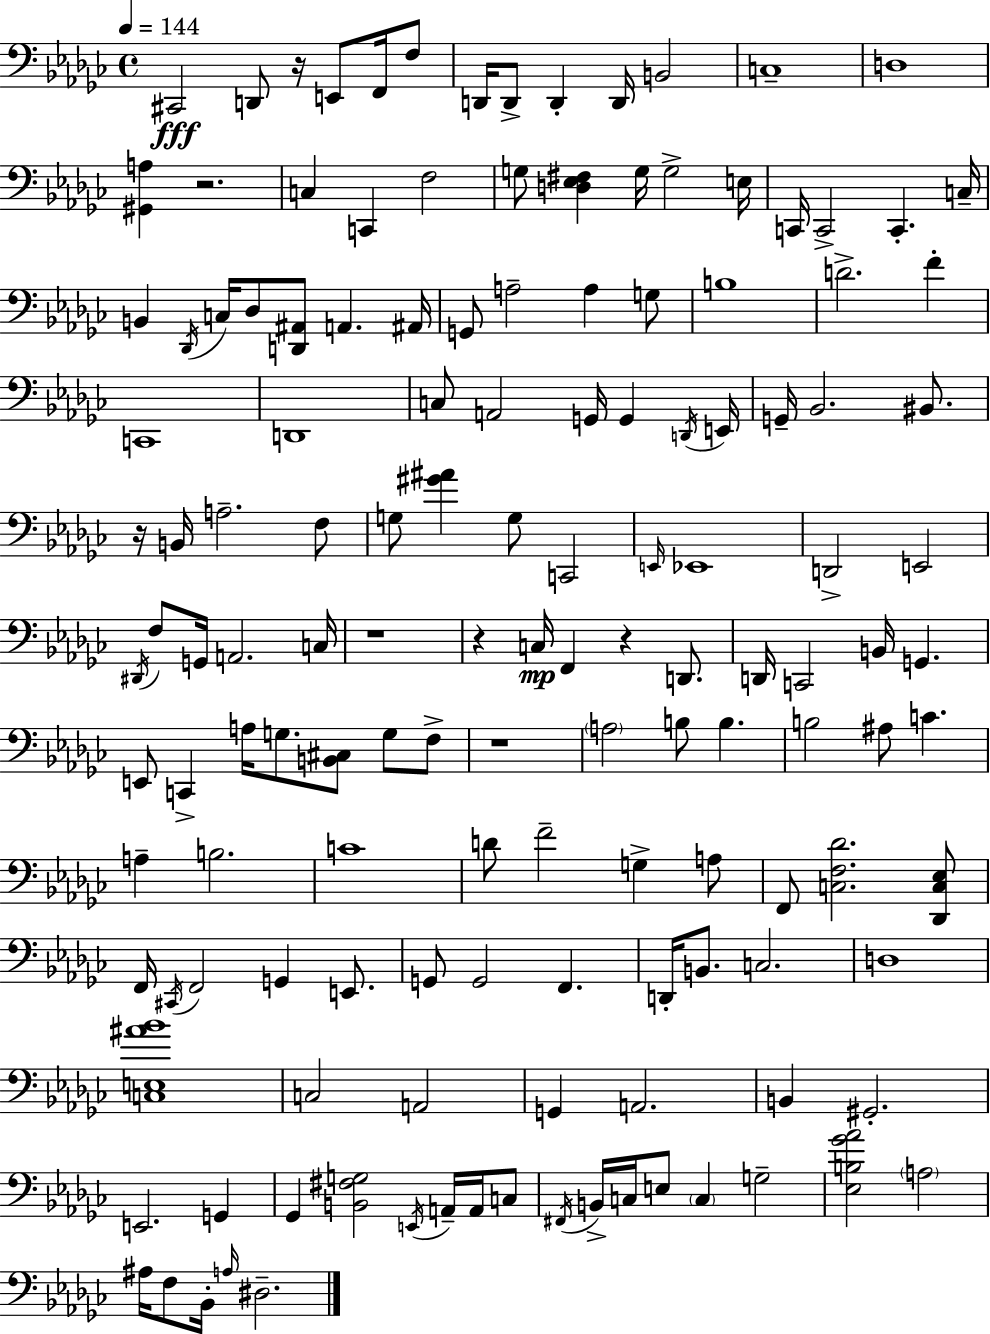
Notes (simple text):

C#2/h D2/e R/s E2/e F2/s F3/e D2/s D2/e D2/q D2/s B2/h C3/w D3/w [G#2,A3]/q R/h. C3/q C2/q F3/h G3/e [D3,Eb3,F#3]/q G3/s G3/h E3/s C2/s C2/h C2/q. C3/s B2/q {Db2/s} C3/s Db3/e [D2,A#2]/e A2/q. A#2/s G2/e A3/h A3/q G3/e B3/w D4/h. F4/q C2/w D2/w C3/e A2/h G2/s G2/q {D2/s} E2/s G2/s Bb2/h. B#2/e. R/s B2/s A3/h. F3/e G3/e [G#4,A#4]/q G3/e C2/h {E2/s} Eb2/w D2/h E2/h {D#2/s} F3/e G2/s A2/h. C3/s R/w R/q C3/s F2/q R/q D2/e. D2/s C2/h B2/s G2/q. E2/e C2/q A3/s G3/e. [B2,C#3]/e G3/e F3/e R/w A3/h B3/e B3/q. B3/h A#3/e C4/q. A3/q B3/h. C4/w D4/e F4/h G3/q A3/e F2/e [C3,F3,Db4]/h. [Db2,C3,Eb3]/e F2/s {C#2/s} F2/h G2/q E2/e. G2/e G2/h F2/q. D2/s B2/e. C3/h. D3/w [C3,E3,A#4,Bb4]/w C3/h A2/h G2/q A2/h. B2/q G#2/h. E2/h. G2/q Gb2/q [B2,F#3,G3]/h {E2/s} A2/s A2/s C3/e {F#2/s} B2/s C3/s E3/e C3/q G3/h [Eb3,B3,Gb4,Ab4]/h A3/h A#3/s F3/e Bb2/s {A3/s} D#3/h.